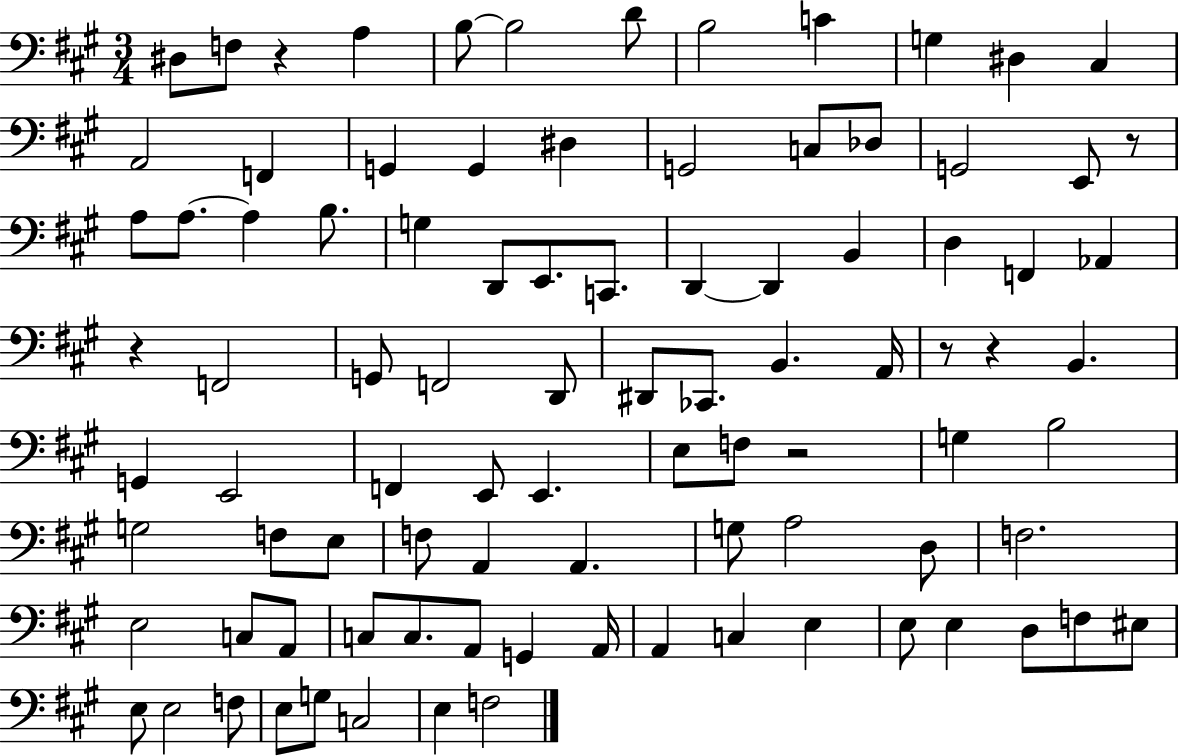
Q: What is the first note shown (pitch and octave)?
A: D#3